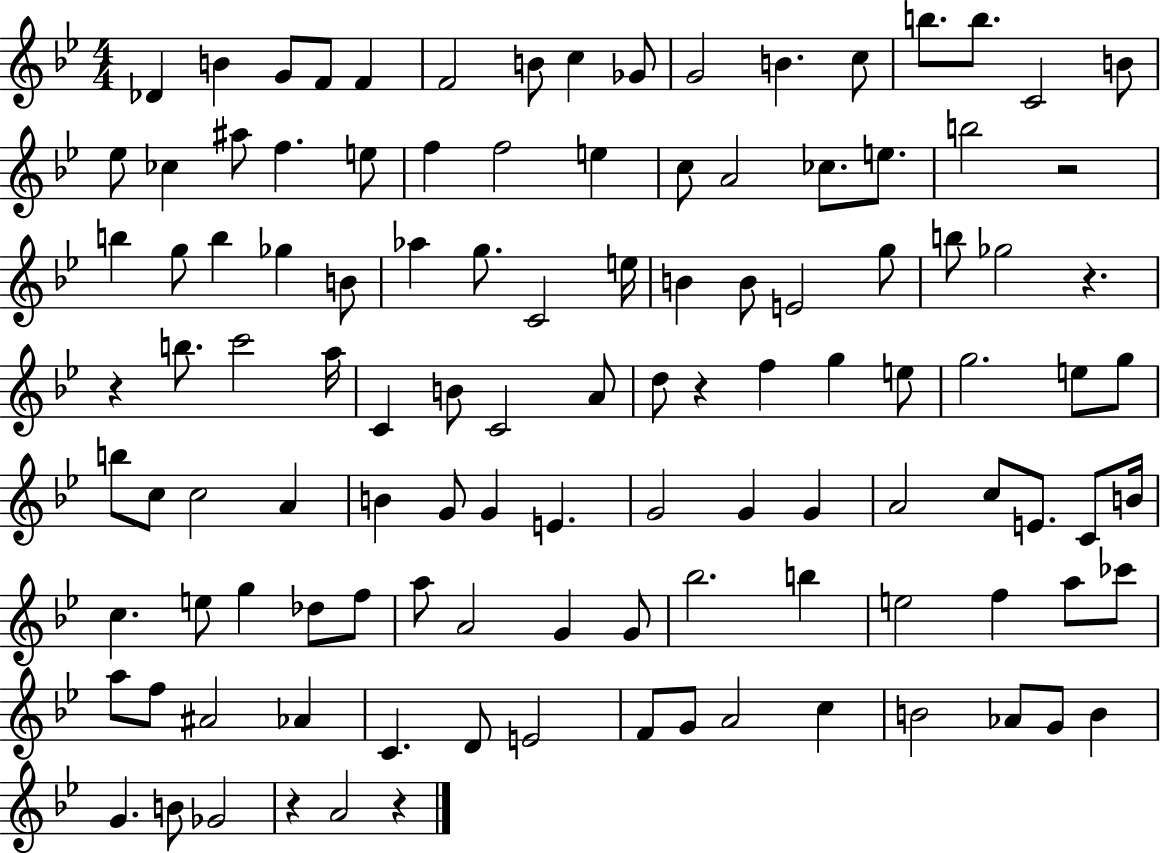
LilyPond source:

{
  \clef treble
  \numericTimeSignature
  \time 4/4
  \key bes \major
  des'4 b'4 g'8 f'8 f'4 | f'2 b'8 c''4 ges'8 | g'2 b'4. c''8 | b''8. b''8. c'2 b'8 | \break ees''8 ces''4 ais''8 f''4. e''8 | f''4 f''2 e''4 | c''8 a'2 ces''8. e''8. | b''2 r2 | \break b''4 g''8 b''4 ges''4 b'8 | aes''4 g''8. c'2 e''16 | b'4 b'8 e'2 g''8 | b''8 ges''2 r4. | \break r4 b''8. c'''2 a''16 | c'4 b'8 c'2 a'8 | d''8 r4 f''4 g''4 e''8 | g''2. e''8 g''8 | \break b''8 c''8 c''2 a'4 | b'4 g'8 g'4 e'4. | g'2 g'4 g'4 | a'2 c''8 e'8. c'8 b'16 | \break c''4. e''8 g''4 des''8 f''8 | a''8 a'2 g'4 g'8 | bes''2. b''4 | e''2 f''4 a''8 ces'''8 | \break a''8 f''8 ais'2 aes'4 | c'4. d'8 e'2 | f'8 g'8 a'2 c''4 | b'2 aes'8 g'8 b'4 | \break g'4. b'8 ges'2 | r4 a'2 r4 | \bar "|."
}